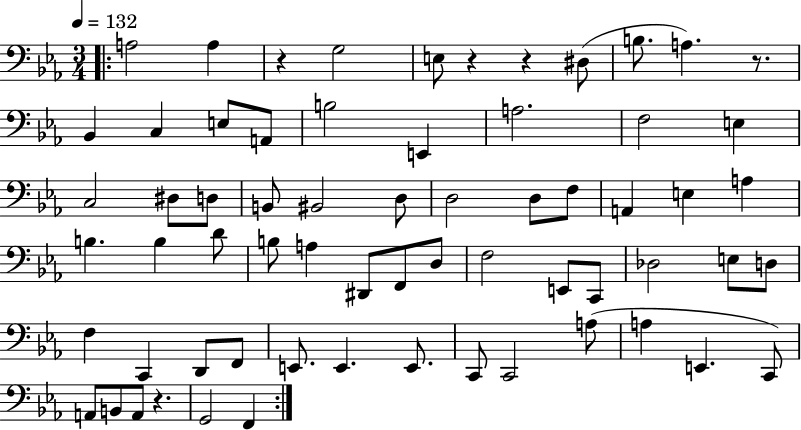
A3/h A3/q R/q G3/h E3/e R/q R/q D#3/e B3/e. A3/q. R/e. Bb2/q C3/q E3/e A2/e B3/h E2/q A3/h. F3/h E3/q C3/h D#3/e D3/e B2/e B#2/h D3/e D3/h D3/e F3/e A2/q E3/q A3/q B3/q. B3/q D4/e B3/e A3/q D#2/e F2/e D3/e F3/h E2/e C2/e Db3/h E3/e D3/e F3/q C2/q D2/e F2/e E2/e. E2/q. E2/e. C2/e C2/h A3/e A3/q E2/q. C2/e A2/e B2/e A2/e R/q. G2/h F2/q